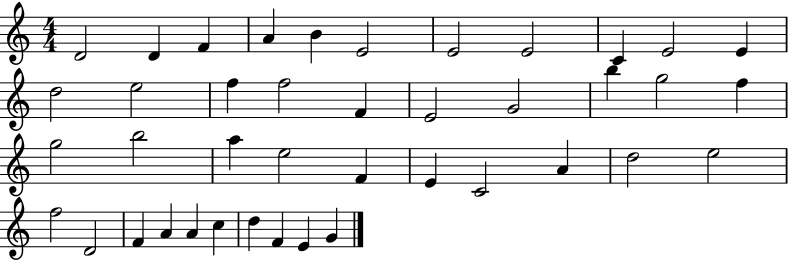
D4/h D4/q F4/q A4/q B4/q E4/h E4/h E4/h C4/q E4/h E4/q D5/h E5/h F5/q F5/h F4/q E4/h G4/h B5/q G5/h F5/q G5/h B5/h A5/q E5/h F4/q E4/q C4/h A4/q D5/h E5/h F5/h D4/h F4/q A4/q A4/q C5/q D5/q F4/q E4/q G4/q